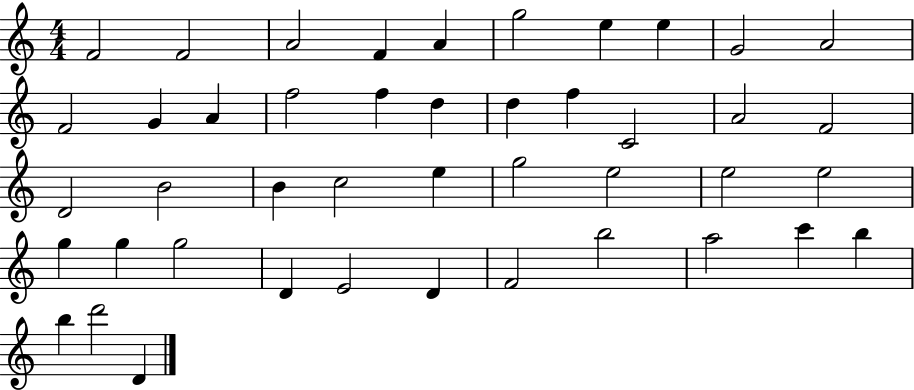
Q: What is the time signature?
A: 4/4